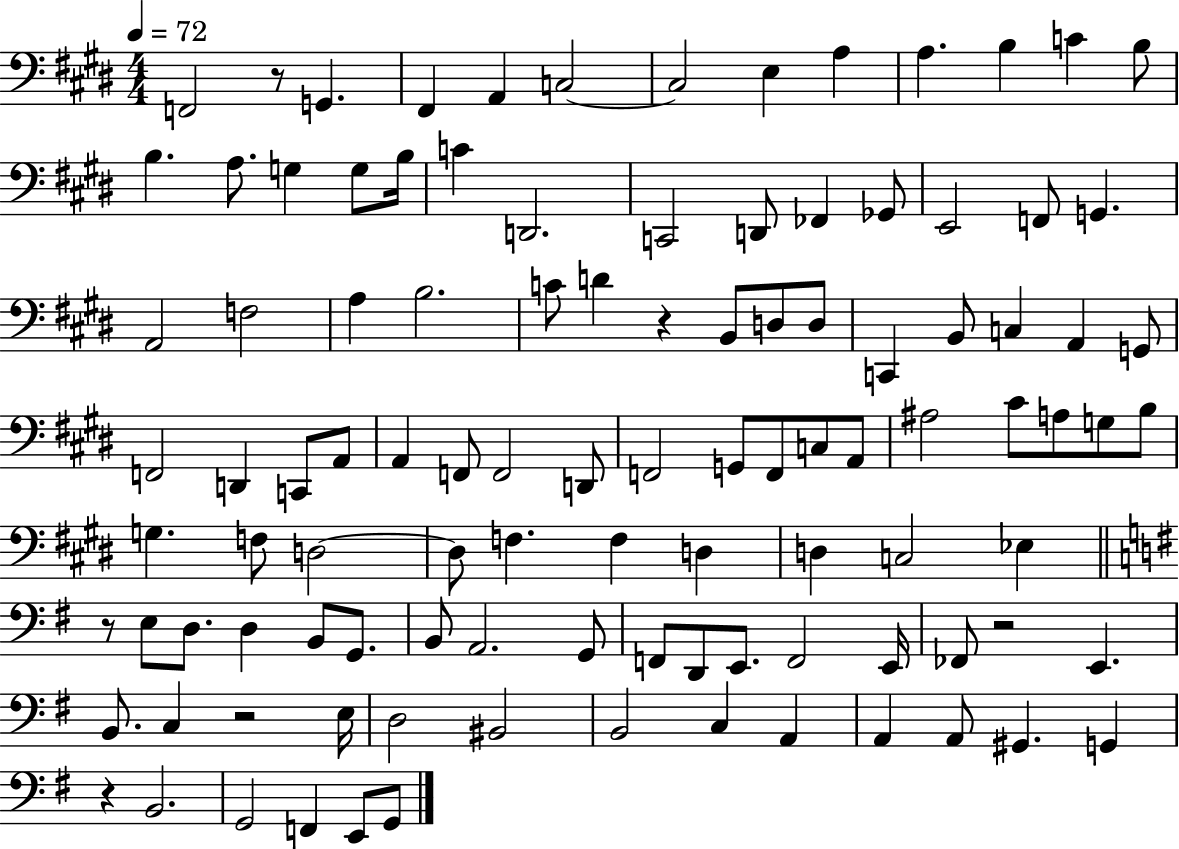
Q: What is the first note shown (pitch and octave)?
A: F2